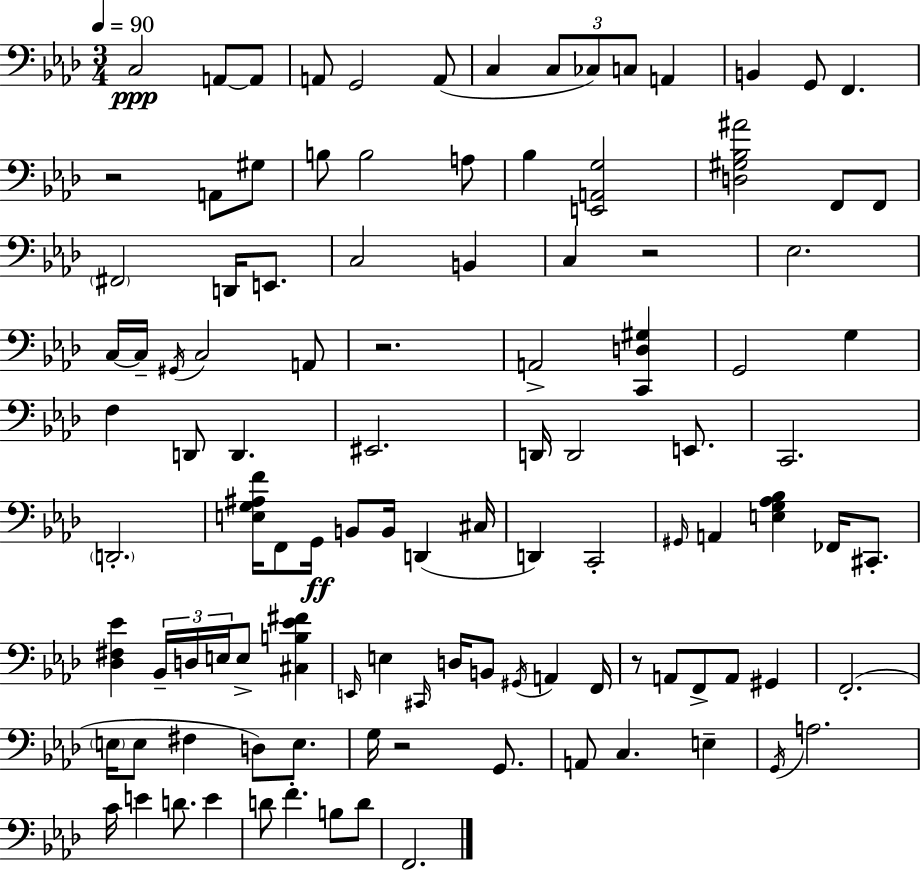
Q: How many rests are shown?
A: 5